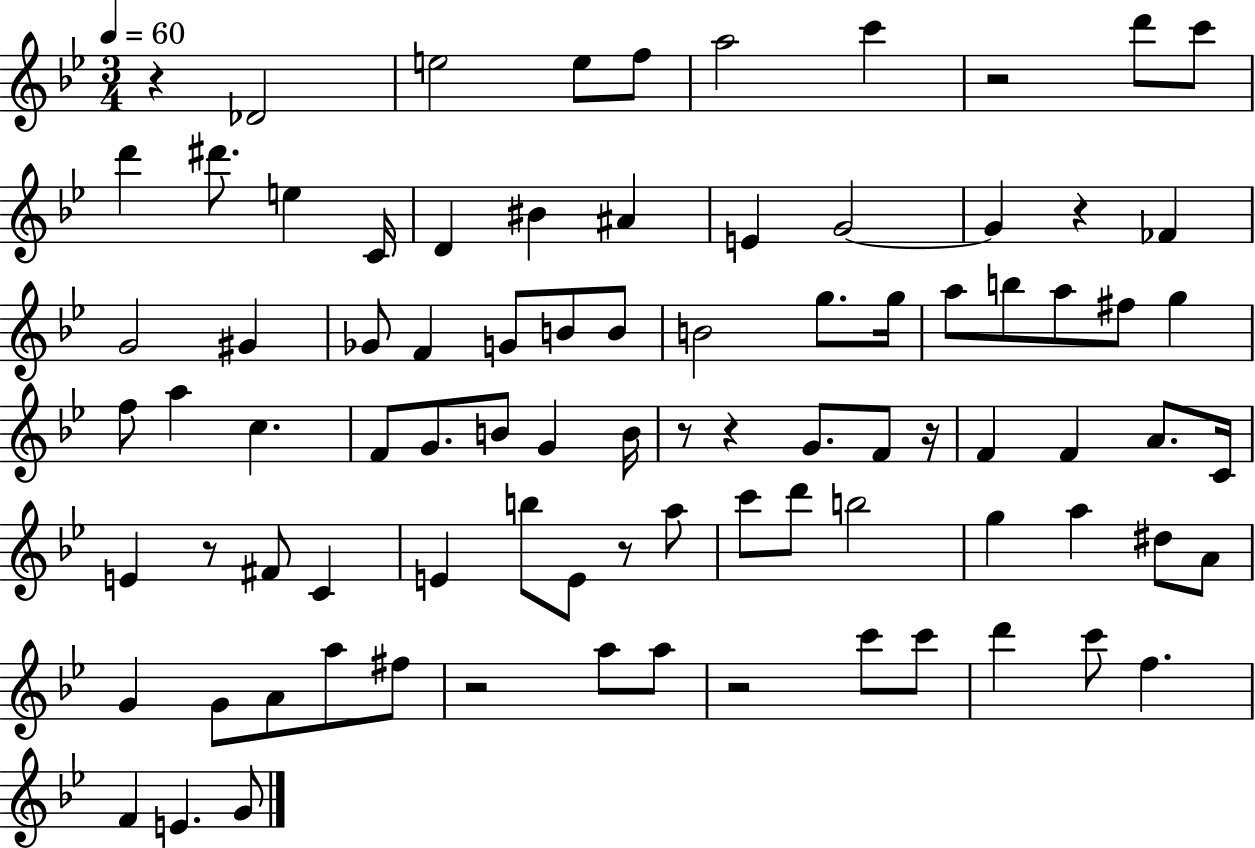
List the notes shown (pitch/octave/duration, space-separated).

R/q Db4/h E5/h E5/e F5/e A5/h C6/q R/h D6/e C6/e D6/q D#6/e. E5/q C4/s D4/q B#4/q A#4/q E4/q G4/h G4/q R/q Fb4/q G4/h G#4/q Gb4/e F4/q G4/e B4/e B4/e B4/h G5/e. G5/s A5/e B5/e A5/e F#5/e G5/q F5/e A5/q C5/q. F4/e G4/e. B4/e G4/q B4/s R/e R/q G4/e. F4/e R/s F4/q F4/q A4/e. C4/s E4/q R/e F#4/e C4/q E4/q B5/e E4/e R/e A5/e C6/e D6/e B5/h G5/q A5/q D#5/e A4/e G4/q G4/e A4/e A5/e F#5/e R/h A5/e A5/e R/h C6/e C6/e D6/q C6/e F5/q. F4/q E4/q. G4/e